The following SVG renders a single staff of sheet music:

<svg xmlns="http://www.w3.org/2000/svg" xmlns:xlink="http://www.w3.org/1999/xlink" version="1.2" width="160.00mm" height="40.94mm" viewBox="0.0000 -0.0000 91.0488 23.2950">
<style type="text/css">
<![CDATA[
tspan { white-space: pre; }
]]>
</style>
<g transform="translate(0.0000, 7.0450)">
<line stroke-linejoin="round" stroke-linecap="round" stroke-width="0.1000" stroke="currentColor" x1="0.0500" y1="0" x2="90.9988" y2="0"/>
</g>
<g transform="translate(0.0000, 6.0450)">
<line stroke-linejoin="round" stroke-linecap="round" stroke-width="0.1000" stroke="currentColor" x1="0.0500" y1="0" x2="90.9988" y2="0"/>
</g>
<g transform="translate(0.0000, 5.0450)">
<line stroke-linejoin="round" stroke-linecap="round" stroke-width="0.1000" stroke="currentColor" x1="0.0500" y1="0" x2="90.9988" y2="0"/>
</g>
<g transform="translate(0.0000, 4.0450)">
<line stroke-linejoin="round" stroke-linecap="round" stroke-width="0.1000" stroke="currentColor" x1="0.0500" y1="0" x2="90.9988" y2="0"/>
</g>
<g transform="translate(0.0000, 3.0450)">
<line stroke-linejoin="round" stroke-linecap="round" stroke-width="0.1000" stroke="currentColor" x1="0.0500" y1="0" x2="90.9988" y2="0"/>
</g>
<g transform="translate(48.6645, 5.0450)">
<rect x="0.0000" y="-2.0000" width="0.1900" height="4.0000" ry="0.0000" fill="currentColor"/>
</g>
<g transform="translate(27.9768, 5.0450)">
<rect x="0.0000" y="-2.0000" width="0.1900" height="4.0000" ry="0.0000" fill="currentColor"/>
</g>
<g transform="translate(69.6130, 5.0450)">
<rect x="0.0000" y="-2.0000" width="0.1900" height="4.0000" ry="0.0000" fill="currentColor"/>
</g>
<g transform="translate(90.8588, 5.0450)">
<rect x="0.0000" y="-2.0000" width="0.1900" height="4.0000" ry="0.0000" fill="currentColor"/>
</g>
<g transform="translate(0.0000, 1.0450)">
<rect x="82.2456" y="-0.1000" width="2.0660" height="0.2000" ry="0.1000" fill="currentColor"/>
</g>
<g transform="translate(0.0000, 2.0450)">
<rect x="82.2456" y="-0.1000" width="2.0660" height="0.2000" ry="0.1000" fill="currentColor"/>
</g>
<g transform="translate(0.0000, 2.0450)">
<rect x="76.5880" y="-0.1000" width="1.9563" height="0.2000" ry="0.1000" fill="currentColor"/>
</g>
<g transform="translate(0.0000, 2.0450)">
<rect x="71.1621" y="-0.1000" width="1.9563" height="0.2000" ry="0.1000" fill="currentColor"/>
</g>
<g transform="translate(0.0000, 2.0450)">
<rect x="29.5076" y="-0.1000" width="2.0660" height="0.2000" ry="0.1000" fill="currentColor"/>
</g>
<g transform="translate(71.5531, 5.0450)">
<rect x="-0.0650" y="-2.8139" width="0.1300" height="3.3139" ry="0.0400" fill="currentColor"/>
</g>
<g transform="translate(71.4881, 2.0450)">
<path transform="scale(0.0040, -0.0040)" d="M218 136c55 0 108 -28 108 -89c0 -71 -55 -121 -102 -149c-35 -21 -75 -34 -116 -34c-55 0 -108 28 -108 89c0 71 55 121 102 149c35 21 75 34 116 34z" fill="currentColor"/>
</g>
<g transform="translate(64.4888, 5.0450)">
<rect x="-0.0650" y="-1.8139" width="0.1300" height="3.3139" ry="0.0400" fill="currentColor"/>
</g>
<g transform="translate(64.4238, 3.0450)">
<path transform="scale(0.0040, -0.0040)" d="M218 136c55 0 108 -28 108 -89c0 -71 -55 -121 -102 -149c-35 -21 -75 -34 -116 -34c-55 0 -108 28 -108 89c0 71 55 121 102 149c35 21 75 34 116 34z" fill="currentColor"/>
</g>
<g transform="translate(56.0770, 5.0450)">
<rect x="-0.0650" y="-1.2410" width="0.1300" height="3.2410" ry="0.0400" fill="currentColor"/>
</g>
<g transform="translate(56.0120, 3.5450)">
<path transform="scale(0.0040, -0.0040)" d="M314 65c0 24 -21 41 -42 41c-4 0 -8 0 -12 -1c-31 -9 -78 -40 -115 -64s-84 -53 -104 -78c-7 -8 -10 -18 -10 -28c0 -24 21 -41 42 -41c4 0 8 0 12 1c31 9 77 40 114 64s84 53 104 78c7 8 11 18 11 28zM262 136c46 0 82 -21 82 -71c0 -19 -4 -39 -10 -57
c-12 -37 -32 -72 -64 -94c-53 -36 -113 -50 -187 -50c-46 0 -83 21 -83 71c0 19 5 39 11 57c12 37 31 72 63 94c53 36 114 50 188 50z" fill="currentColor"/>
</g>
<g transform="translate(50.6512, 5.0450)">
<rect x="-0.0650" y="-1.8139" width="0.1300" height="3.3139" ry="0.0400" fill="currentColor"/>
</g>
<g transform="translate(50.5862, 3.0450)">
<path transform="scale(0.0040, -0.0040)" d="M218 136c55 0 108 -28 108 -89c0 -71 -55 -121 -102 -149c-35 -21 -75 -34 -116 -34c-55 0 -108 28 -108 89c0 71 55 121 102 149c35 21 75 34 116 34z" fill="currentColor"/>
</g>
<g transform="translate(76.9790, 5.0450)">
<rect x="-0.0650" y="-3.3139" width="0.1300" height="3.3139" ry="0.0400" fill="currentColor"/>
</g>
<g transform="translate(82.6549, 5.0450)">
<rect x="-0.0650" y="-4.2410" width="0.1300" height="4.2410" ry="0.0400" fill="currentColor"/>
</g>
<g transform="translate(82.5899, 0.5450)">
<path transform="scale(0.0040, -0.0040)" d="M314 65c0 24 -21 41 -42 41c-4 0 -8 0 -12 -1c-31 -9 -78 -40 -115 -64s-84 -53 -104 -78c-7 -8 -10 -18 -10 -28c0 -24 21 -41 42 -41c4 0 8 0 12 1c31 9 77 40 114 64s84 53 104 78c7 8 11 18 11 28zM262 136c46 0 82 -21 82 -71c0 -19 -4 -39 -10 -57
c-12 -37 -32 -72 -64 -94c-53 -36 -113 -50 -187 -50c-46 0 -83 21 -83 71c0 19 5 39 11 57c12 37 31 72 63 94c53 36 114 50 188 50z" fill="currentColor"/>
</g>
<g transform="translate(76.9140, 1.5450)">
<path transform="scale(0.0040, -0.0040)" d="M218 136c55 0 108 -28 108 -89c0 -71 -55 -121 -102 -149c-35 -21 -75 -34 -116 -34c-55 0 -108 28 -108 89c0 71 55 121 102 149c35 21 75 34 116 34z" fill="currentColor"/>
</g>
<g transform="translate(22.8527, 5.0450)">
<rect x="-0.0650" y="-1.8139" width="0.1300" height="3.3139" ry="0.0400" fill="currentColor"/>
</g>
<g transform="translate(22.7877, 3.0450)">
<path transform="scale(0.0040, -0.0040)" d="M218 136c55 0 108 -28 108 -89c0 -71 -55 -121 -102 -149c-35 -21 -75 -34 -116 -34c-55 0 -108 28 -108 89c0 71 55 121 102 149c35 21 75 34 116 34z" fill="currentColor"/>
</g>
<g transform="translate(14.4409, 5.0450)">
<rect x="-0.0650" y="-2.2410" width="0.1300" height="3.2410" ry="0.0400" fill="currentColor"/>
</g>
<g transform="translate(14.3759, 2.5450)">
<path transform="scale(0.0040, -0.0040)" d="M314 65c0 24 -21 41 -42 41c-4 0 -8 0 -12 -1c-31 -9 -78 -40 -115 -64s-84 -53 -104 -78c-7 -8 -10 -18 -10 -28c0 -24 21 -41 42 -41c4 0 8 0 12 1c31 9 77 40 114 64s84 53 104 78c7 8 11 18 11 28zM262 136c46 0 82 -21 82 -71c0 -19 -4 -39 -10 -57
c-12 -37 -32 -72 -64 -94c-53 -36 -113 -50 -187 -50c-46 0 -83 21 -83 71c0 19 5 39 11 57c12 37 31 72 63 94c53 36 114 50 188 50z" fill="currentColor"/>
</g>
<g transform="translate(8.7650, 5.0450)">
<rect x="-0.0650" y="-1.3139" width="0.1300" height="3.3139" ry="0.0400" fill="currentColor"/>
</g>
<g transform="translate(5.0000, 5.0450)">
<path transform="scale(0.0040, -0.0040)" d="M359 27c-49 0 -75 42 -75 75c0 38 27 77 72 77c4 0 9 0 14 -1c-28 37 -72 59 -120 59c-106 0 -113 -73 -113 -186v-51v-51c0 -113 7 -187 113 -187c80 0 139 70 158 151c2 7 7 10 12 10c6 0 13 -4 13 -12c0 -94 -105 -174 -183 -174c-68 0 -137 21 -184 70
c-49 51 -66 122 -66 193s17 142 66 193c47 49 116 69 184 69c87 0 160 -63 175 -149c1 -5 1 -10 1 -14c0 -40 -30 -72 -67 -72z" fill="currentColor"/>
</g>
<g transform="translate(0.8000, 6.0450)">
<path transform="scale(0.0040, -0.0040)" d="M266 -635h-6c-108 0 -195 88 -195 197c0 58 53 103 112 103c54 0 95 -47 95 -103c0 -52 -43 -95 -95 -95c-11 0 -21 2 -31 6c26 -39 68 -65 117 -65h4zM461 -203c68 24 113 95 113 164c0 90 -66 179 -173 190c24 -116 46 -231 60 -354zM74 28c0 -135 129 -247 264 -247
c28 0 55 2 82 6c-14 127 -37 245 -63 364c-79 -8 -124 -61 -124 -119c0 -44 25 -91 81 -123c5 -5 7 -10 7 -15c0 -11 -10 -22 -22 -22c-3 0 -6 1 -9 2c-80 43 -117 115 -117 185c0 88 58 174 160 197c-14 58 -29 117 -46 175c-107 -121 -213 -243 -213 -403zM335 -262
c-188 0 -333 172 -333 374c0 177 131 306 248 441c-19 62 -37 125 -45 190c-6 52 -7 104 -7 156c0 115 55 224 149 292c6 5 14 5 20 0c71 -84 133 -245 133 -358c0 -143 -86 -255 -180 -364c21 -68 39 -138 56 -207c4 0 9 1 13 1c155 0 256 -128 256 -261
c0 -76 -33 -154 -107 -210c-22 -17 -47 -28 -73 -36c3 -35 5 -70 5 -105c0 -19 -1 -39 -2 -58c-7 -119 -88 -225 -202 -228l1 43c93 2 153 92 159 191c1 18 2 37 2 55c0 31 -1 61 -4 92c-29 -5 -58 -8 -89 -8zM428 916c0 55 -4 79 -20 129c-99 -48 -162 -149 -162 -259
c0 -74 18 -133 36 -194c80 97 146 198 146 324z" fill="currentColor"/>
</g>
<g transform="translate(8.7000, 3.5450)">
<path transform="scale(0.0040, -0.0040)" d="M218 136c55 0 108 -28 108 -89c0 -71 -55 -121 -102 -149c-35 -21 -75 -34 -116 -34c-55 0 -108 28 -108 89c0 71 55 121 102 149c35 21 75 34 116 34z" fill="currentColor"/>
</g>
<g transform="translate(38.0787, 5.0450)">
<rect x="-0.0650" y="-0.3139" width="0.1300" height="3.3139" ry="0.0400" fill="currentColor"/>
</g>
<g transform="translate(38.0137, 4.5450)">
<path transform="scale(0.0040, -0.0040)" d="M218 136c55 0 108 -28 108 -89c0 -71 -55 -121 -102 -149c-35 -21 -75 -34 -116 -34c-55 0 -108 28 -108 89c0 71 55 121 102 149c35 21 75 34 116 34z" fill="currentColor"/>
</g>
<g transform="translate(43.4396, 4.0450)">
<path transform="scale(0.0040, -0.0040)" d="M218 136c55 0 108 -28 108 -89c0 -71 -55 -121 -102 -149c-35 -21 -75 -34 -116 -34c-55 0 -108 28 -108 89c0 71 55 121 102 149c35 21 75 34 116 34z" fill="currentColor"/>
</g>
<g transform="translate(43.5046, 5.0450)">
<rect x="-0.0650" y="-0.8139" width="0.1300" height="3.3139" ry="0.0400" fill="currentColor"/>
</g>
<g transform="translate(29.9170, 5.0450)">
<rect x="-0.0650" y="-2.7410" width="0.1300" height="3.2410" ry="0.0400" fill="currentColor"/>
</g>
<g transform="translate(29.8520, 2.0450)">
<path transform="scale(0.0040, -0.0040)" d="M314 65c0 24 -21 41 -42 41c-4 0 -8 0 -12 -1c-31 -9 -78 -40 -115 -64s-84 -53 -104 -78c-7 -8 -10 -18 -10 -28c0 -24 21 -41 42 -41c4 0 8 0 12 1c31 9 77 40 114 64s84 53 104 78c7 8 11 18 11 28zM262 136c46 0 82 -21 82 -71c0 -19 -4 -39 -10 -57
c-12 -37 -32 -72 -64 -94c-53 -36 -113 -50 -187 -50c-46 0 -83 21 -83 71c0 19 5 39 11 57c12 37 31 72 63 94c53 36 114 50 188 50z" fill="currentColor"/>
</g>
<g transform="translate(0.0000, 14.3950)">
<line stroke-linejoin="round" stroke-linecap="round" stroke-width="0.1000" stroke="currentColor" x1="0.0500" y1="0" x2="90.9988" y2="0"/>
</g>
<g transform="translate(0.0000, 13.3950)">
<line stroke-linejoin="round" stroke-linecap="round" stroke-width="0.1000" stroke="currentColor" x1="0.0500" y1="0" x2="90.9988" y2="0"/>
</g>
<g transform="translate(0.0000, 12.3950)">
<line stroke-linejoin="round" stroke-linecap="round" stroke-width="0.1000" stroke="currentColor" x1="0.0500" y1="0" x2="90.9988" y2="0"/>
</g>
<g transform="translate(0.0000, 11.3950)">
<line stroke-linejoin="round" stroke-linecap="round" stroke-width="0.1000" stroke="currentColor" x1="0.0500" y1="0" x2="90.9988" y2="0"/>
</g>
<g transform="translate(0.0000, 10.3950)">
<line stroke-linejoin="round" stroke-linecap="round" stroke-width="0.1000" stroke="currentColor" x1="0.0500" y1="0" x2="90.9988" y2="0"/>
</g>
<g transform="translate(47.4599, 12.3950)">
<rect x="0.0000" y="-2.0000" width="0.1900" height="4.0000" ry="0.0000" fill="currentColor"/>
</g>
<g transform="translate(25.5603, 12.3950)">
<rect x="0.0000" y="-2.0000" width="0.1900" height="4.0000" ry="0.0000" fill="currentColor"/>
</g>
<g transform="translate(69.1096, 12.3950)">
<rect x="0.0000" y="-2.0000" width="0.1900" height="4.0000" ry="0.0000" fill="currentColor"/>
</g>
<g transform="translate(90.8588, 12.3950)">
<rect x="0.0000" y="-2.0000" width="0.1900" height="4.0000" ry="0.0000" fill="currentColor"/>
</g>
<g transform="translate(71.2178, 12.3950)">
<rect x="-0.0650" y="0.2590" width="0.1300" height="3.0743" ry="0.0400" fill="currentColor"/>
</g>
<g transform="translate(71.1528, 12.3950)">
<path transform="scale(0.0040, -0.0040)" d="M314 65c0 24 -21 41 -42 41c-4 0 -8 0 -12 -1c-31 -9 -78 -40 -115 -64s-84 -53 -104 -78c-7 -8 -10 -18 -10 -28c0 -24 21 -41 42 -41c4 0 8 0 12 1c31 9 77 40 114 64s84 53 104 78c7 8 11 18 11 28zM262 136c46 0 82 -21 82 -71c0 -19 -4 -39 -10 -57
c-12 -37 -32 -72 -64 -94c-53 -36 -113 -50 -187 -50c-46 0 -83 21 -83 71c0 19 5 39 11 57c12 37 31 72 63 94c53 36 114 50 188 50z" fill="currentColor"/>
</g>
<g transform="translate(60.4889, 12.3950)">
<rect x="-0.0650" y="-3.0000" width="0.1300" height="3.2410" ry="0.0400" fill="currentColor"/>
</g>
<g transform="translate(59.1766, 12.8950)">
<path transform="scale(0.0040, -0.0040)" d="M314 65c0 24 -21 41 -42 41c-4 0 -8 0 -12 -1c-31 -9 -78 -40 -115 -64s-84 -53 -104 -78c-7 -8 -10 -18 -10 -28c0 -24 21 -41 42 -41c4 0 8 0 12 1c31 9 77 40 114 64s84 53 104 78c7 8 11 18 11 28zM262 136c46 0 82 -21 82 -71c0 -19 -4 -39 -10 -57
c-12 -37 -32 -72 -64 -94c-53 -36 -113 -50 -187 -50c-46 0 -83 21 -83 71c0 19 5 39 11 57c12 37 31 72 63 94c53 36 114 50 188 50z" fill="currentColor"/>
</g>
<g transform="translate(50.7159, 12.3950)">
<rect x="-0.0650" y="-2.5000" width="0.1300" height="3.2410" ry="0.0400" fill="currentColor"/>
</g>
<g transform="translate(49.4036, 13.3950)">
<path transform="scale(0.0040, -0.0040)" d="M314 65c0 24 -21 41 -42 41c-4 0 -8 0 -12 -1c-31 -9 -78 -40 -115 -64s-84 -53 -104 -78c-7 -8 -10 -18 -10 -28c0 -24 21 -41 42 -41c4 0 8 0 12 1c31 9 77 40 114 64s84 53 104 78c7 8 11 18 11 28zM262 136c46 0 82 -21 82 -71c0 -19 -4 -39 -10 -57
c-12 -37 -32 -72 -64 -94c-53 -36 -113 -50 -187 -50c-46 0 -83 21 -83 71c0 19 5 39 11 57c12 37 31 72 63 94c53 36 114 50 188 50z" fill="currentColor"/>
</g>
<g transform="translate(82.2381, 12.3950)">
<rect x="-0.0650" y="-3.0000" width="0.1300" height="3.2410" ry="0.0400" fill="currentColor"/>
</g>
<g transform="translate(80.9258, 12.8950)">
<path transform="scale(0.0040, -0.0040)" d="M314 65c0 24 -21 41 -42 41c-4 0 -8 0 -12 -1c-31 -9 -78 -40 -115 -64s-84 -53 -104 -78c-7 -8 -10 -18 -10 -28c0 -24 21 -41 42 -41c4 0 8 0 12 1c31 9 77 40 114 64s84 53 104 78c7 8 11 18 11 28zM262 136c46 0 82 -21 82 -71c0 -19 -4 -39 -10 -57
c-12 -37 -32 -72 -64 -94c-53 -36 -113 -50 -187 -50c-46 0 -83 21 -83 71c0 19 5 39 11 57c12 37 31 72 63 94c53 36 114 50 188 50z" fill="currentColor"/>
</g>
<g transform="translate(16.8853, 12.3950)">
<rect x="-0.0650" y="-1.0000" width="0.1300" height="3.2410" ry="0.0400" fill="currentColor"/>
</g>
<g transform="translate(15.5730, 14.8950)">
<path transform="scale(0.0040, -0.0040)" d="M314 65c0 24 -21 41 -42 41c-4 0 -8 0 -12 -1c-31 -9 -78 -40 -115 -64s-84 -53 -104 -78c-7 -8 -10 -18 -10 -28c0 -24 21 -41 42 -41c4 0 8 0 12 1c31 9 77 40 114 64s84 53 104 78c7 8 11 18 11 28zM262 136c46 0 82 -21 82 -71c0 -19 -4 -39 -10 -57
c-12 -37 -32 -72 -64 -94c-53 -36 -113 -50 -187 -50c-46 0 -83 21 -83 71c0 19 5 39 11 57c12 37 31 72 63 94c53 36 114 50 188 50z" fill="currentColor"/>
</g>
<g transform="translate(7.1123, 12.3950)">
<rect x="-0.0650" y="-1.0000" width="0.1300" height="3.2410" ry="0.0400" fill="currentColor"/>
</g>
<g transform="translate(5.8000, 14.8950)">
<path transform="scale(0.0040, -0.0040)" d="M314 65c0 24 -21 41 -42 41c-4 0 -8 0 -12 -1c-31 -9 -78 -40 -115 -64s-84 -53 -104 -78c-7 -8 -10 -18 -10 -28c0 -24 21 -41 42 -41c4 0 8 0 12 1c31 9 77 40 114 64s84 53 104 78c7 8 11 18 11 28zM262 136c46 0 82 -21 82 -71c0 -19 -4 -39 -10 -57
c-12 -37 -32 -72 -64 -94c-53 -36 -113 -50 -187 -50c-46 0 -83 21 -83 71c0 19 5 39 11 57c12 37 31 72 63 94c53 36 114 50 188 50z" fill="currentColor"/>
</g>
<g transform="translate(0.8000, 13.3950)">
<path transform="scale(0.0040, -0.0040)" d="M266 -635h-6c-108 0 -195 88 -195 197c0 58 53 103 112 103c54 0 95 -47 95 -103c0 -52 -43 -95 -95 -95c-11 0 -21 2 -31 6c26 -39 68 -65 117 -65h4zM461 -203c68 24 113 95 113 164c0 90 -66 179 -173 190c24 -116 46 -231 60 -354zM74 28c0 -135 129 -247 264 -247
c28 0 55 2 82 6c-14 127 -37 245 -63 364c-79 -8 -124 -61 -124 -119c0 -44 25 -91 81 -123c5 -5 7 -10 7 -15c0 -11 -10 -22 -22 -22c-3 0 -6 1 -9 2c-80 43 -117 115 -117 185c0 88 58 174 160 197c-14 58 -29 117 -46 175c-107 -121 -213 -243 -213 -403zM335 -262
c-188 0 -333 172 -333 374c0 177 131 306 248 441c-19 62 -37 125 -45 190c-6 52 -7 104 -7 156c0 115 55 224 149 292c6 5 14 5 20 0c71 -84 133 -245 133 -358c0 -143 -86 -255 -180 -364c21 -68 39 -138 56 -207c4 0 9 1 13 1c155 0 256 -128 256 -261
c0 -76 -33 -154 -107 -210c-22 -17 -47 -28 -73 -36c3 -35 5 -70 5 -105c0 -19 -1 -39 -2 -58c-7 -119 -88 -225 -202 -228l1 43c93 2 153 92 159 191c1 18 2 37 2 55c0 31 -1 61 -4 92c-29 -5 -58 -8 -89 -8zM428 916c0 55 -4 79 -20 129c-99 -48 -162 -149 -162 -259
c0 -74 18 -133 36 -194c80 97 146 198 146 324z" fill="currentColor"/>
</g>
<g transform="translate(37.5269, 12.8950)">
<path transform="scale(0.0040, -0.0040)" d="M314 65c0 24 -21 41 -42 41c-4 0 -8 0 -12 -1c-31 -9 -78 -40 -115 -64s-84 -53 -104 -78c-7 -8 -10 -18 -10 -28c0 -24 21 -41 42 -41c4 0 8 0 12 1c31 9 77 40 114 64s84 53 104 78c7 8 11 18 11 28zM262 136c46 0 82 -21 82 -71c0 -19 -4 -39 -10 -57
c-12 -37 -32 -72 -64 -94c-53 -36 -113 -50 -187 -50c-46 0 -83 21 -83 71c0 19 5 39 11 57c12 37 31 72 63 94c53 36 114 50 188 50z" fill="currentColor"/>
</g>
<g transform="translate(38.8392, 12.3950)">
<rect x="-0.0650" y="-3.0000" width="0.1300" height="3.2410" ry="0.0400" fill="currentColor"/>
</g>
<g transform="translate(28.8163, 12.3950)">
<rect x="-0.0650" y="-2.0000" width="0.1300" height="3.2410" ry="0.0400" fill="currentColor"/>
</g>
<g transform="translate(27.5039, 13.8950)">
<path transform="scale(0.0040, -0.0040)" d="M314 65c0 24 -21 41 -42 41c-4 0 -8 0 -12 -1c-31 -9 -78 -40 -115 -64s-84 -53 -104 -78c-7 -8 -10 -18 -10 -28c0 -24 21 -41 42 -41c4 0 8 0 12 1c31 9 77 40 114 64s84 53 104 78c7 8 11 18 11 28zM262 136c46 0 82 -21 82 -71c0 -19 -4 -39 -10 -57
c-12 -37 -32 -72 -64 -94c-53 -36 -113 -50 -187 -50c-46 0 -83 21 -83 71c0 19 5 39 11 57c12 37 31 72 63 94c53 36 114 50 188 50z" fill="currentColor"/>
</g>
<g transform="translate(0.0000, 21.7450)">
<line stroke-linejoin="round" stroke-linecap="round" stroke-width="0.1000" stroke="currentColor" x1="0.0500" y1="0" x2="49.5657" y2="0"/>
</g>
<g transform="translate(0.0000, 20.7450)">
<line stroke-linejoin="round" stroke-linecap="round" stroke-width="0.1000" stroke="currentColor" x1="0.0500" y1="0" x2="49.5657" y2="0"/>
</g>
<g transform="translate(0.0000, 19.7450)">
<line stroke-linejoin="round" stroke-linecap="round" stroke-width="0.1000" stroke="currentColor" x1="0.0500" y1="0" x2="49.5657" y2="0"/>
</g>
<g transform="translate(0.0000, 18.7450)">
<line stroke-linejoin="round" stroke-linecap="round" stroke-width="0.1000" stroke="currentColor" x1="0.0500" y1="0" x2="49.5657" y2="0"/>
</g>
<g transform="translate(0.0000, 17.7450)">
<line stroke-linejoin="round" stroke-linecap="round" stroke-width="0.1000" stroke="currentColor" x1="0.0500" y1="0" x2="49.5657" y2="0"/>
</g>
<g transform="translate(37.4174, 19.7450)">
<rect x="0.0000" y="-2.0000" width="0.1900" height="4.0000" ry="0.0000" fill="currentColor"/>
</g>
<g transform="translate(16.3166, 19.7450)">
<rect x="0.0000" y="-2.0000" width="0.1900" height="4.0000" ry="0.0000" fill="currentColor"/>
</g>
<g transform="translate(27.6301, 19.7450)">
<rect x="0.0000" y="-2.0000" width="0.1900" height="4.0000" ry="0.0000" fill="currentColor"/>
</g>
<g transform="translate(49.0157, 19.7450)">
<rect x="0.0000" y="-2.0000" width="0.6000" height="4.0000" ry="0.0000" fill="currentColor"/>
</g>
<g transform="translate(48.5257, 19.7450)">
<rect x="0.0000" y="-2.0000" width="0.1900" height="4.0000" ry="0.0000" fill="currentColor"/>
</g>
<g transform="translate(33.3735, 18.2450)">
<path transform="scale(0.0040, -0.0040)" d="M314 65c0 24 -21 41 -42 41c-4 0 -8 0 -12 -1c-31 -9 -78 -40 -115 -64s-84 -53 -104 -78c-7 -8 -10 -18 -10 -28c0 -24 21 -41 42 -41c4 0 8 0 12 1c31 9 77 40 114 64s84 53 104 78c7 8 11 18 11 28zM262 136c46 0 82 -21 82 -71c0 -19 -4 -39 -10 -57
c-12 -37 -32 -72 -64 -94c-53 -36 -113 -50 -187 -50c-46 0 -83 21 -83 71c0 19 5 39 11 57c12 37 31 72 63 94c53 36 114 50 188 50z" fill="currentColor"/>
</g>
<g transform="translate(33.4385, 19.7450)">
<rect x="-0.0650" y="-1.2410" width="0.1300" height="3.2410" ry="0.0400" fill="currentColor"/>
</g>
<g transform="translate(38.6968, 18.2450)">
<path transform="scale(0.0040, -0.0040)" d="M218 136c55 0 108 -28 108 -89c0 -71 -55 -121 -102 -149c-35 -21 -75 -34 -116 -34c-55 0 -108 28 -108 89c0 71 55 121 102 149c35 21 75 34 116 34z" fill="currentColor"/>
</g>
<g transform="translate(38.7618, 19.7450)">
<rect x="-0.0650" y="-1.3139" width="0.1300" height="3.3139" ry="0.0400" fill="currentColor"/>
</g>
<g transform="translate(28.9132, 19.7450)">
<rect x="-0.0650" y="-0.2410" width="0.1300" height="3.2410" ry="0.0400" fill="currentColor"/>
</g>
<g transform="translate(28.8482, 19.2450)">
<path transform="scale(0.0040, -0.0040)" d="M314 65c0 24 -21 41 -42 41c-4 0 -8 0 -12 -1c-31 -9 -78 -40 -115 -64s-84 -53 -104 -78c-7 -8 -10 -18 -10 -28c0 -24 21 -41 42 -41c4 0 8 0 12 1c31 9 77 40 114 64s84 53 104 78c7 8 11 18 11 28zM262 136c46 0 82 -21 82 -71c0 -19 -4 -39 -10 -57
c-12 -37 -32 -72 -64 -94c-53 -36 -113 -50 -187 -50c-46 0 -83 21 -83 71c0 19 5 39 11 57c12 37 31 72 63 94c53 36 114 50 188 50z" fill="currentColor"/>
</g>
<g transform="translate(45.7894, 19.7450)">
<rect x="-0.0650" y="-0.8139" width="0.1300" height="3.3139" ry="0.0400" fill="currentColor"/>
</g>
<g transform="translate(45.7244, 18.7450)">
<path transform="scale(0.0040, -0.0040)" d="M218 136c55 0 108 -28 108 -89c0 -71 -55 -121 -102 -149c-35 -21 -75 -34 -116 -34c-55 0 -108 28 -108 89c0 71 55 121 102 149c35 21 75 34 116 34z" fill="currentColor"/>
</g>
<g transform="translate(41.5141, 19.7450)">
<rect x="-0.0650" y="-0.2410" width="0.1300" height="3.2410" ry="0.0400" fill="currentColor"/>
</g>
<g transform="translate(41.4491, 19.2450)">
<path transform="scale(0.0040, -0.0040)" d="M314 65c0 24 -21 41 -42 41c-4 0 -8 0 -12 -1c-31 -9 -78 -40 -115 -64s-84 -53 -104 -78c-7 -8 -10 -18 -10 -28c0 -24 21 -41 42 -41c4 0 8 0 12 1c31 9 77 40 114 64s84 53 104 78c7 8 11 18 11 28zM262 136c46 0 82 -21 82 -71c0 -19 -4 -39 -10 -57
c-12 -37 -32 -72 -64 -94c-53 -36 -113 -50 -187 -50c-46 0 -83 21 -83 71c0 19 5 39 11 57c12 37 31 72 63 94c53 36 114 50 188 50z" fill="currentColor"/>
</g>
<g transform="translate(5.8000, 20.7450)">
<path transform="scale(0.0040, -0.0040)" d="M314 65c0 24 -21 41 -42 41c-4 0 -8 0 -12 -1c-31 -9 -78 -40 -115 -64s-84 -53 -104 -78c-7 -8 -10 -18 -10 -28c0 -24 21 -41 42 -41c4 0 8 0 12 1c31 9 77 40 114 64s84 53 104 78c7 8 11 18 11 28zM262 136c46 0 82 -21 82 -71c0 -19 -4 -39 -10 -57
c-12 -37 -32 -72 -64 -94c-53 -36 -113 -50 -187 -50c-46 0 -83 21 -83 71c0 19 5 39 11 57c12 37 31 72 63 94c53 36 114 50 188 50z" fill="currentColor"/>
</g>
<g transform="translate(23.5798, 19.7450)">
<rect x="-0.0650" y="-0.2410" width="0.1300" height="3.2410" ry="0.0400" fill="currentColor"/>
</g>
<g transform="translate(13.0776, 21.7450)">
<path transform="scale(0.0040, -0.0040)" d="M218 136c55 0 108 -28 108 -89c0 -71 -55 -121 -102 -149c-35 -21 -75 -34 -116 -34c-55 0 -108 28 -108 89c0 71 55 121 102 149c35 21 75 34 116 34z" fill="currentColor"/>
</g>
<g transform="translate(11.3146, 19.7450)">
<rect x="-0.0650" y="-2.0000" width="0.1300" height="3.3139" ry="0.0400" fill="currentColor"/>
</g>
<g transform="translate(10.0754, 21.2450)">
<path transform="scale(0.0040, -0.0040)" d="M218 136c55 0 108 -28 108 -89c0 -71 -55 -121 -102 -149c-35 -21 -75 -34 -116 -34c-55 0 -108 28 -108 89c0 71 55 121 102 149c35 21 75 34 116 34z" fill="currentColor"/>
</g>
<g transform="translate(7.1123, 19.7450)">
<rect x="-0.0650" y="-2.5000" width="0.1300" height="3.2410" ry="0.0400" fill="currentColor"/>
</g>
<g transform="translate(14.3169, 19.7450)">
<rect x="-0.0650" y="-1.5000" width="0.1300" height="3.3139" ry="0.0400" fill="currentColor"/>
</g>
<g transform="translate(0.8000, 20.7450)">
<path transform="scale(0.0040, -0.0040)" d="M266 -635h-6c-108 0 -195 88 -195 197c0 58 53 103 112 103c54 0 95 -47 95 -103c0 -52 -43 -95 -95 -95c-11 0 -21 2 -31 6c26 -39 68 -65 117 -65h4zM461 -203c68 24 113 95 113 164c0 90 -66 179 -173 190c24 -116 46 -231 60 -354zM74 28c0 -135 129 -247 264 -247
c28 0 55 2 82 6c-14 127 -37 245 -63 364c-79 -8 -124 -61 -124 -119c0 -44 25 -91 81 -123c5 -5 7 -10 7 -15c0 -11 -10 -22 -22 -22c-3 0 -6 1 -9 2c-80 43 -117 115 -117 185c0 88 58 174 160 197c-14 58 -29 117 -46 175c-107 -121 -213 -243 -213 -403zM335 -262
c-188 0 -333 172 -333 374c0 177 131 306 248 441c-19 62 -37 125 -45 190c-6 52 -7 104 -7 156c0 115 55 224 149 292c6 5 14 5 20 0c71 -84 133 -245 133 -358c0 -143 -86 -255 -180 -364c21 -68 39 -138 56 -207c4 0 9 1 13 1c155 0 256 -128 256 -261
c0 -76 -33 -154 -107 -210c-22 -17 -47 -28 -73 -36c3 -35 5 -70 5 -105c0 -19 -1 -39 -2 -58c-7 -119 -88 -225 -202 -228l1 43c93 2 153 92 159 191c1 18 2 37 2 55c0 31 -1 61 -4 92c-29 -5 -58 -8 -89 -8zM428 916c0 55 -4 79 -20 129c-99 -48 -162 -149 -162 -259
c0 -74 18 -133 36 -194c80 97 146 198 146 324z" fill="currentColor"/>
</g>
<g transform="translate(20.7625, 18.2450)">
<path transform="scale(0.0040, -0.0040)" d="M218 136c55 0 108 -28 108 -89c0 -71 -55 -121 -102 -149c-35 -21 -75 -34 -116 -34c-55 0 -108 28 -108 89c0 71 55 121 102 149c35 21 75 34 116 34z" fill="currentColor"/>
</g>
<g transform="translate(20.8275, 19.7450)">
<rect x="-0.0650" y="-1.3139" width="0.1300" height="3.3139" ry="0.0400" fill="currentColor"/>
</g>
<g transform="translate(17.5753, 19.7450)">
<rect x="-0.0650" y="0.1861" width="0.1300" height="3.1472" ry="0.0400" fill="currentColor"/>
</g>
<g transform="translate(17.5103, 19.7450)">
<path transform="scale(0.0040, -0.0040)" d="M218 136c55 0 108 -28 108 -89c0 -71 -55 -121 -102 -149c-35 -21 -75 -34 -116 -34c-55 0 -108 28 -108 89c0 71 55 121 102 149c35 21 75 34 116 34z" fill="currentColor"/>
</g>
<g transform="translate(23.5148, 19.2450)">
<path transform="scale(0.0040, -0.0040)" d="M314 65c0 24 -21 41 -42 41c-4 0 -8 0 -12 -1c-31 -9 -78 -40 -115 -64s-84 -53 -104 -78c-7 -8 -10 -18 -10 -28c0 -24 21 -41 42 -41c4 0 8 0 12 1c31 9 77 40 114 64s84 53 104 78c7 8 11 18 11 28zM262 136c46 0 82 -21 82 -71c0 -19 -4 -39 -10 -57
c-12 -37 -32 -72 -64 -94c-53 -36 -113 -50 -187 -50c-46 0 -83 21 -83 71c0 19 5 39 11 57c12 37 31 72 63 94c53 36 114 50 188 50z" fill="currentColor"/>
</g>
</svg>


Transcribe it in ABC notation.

X:1
T:
M:C
L:1/8
K:C
e2 g4 f2 | a4 c2 d2 | f2 e4 f2 | a2 b2 d'4 |
D4 D4 | F4 A4 | G4 A4 | B4 A4 |
G4 F2 E2 | B2 e2 c4 | c4 e4 | e2 c4 d2 |]